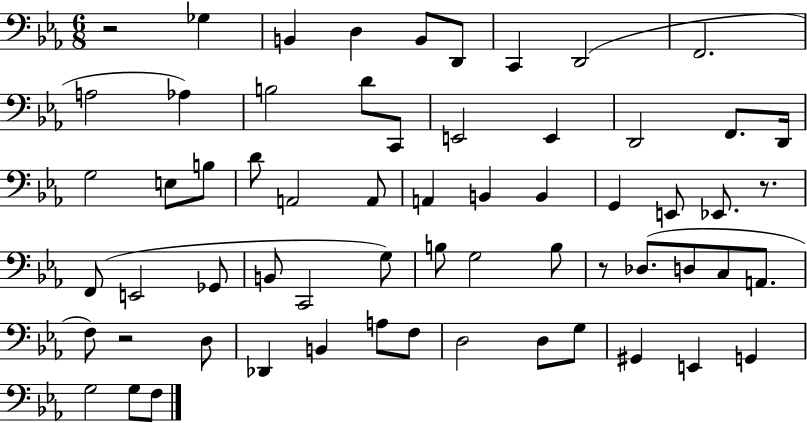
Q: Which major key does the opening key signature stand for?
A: Eb major